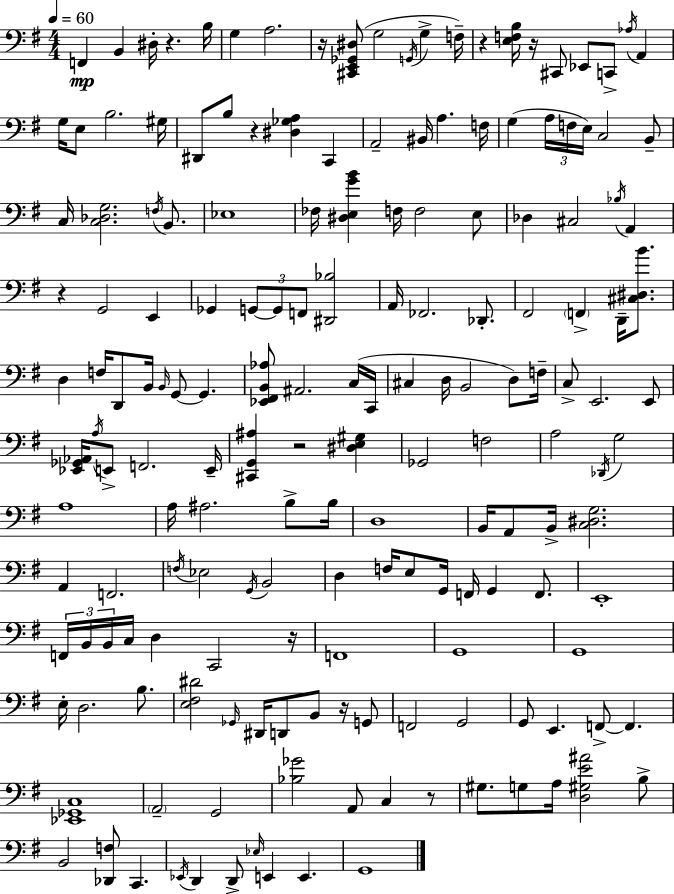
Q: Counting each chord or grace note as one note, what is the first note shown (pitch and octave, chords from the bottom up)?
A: F2